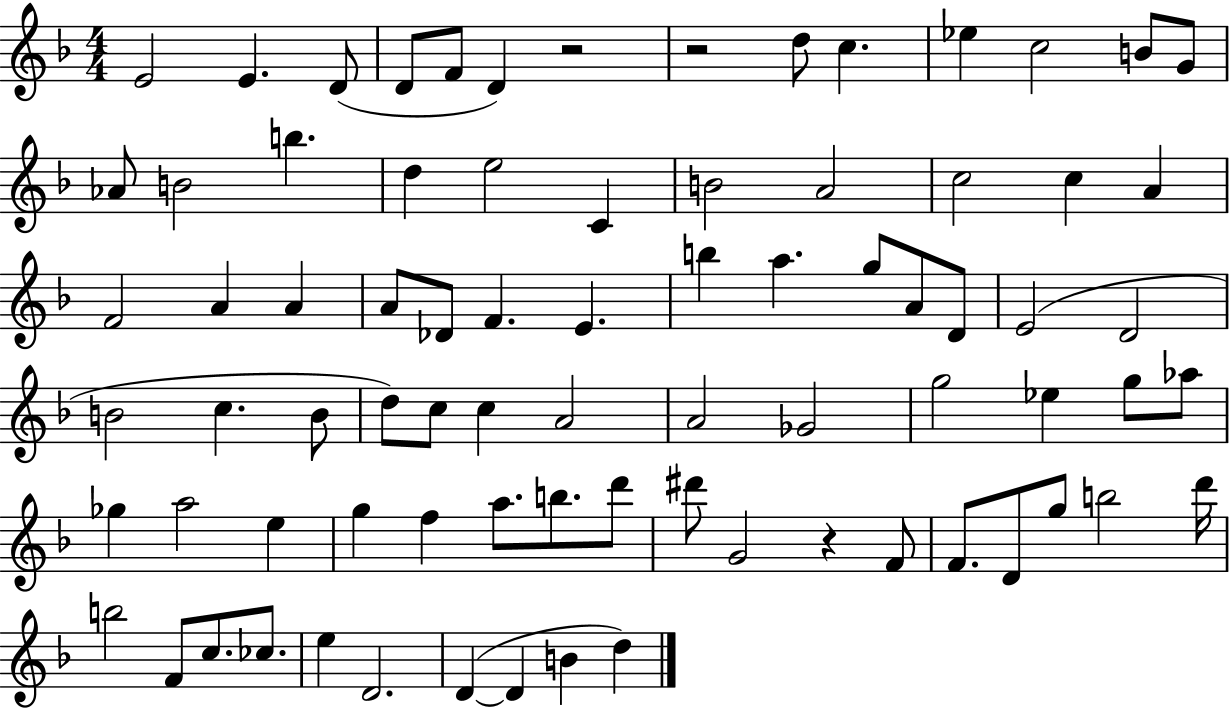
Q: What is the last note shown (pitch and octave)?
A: D5